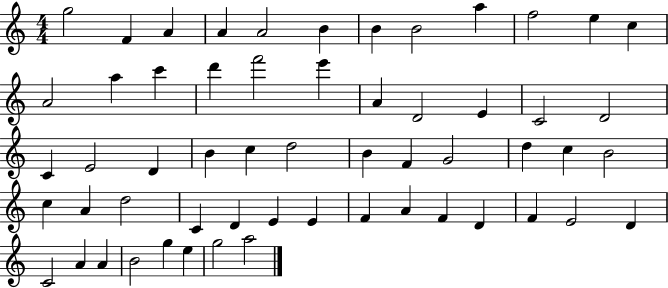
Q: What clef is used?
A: treble